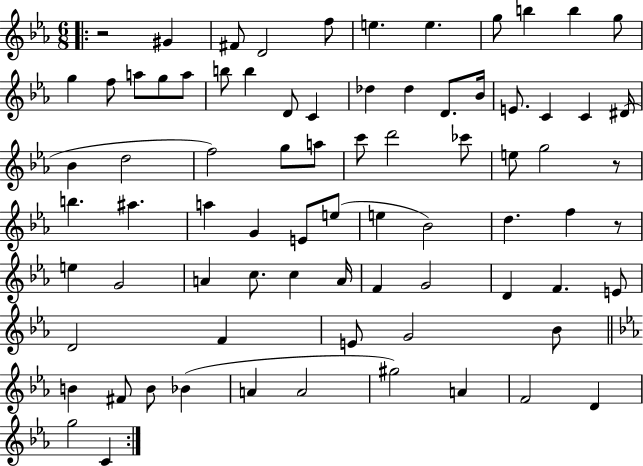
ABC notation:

X:1
T:
M:6/8
L:1/8
K:Eb
|: z4 ^G2 | ^F D4 =f | =e3 =e3 | g =b2 =b2 g |
g2 f =a g =a | =b =b2 D C2 | _d2 _d2 =D3/2 B/2 | =E3/2 C2 C2 (^D/2 |
B2 d4 | f4) g =a | c' d'4 _c' | =e g4 z |
=b3 ^a3 | =a2 G2 =E (=e | =e2 B4) | d3 f2 z |
=e2 G4 | =A2 c3/2 c2 =A/2 | F2 G4 | D2 F3 =E |
D4 F2 | =E G4 B ||
K:Eb
=B2 ^F =B (_B2 | =A2 =A4 | ^g4) =A2 | F4 D2 |
g4 C2 :|